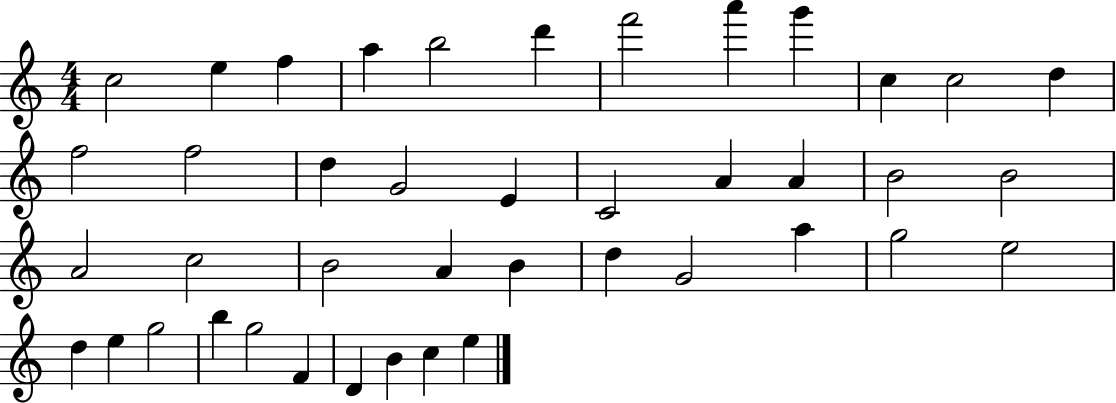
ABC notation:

X:1
T:
M:4/4
L:1/8
K:C
c4 e2 f2 | a2 b4 d'2 | f'4 a'2 g'2 | c2 c4 d2 |
f4 f4 | d2 G4 E2 | C4 A2 A2 | B4 B4 |
A4 c4 | B4 A2 B2 | d2 G4 a2 | g4 e4 |
d2 e2 g4 | b2 g4 F2 | D2 B2 c2 e2 |]